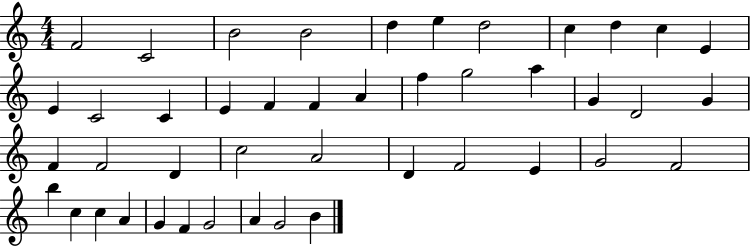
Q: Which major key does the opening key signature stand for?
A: C major